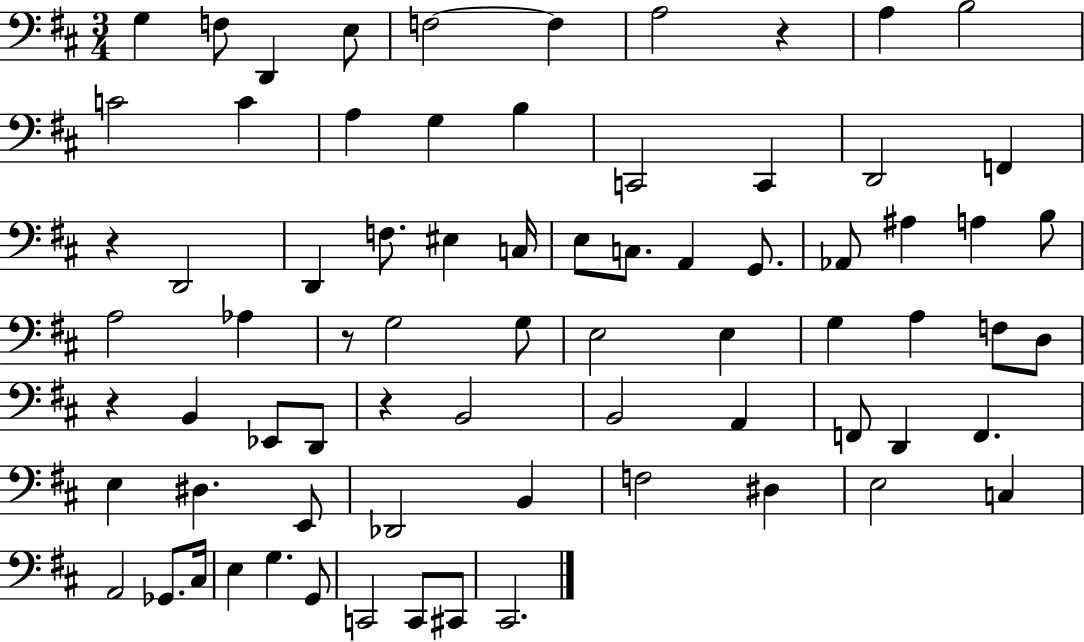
X:1
T:
M:3/4
L:1/8
K:D clef=bass
G,2 =F, D,,2 E, | =F,4- =F,2 | A,4 z2 | A,2 B,4 |
=C4 =C2 | A,2 G,2 B,2 | =C,,4 =C,,2 | D,,4 =F,,2 |
z2 D,,4 | D,,2 =F,3/2 ^E,2 =C,/2 | E, =C,3/2 A,,2 G,,3/2 | _A,, ^A,2 =A,2 B, |
A,4 _A,2 | z G,4 G, | E,4 E,2 | G,2 A,2 =F, D, |
z2 B,,2 _E,, D,, | z2 B,,4 | B,,4 A,,2 | =F,, D,,2 =F,,3 |
E,2 ^D,3 E,, | _D,,4 B,,2 | =F,4 ^D,2 | E,4 =C,2 |
A,,4 _G,,3/2 C,/2 | E,2 G,3 G,, | =C,,4 =C,, ^C,, | C,,6 |]